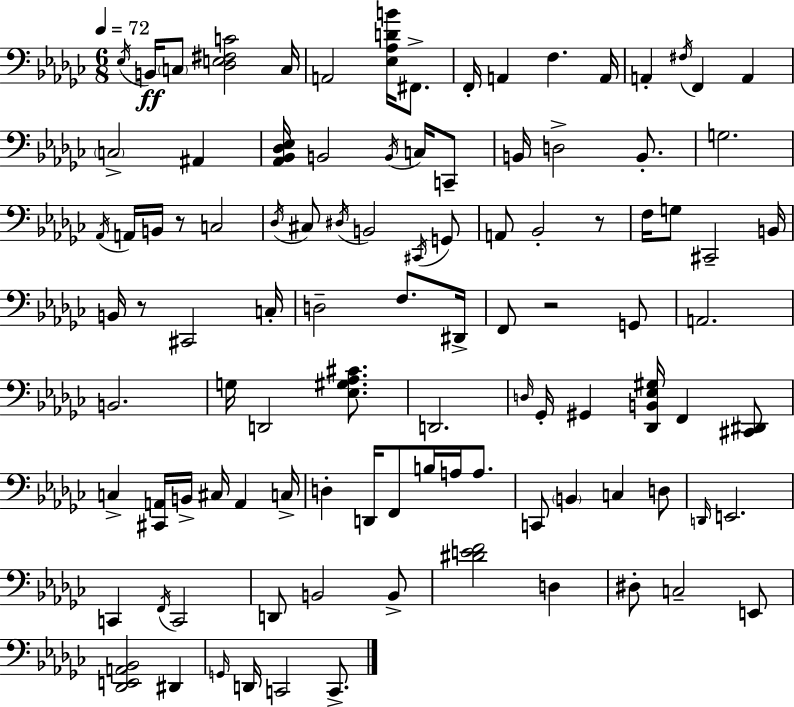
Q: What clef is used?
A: bass